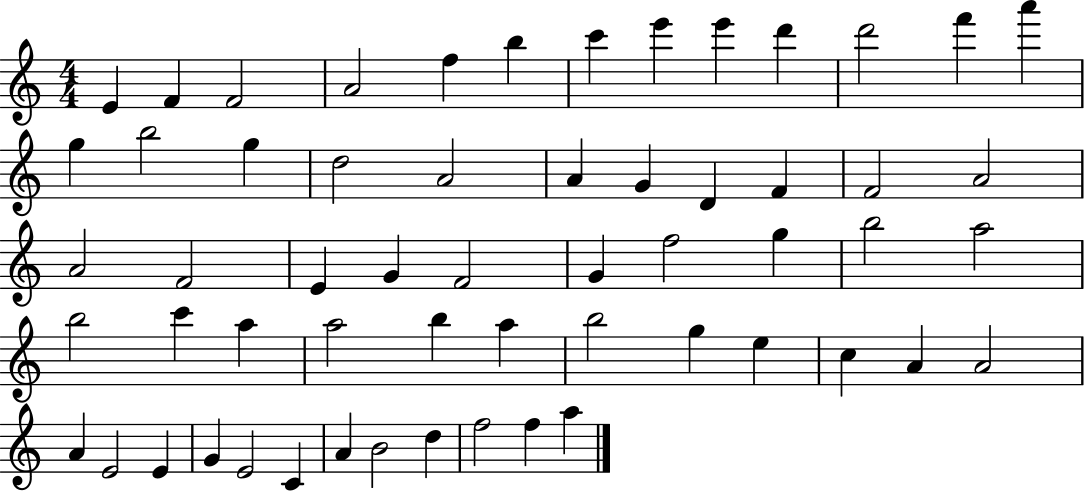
X:1
T:
M:4/4
L:1/8
K:C
E2 F2 F4 | A4 f2 b2 | c'2 e'2 e'2 d'2 | d'4 f'2 a'2 |
g2 b4 g2 | d4 A4 | A2 G2 D2 F2 | F4 A4 |
A4 F4 | E2 G2 F4 | G2 f4 g2 | b4 a4 |
b4 c'2 a2 | a4 b2 a2 | b4 g2 e2 | c2 A2 A4 |
A2 E4 E2 | G2 E4 C2 | A2 B4 d2 | f4 f2 a2 |]